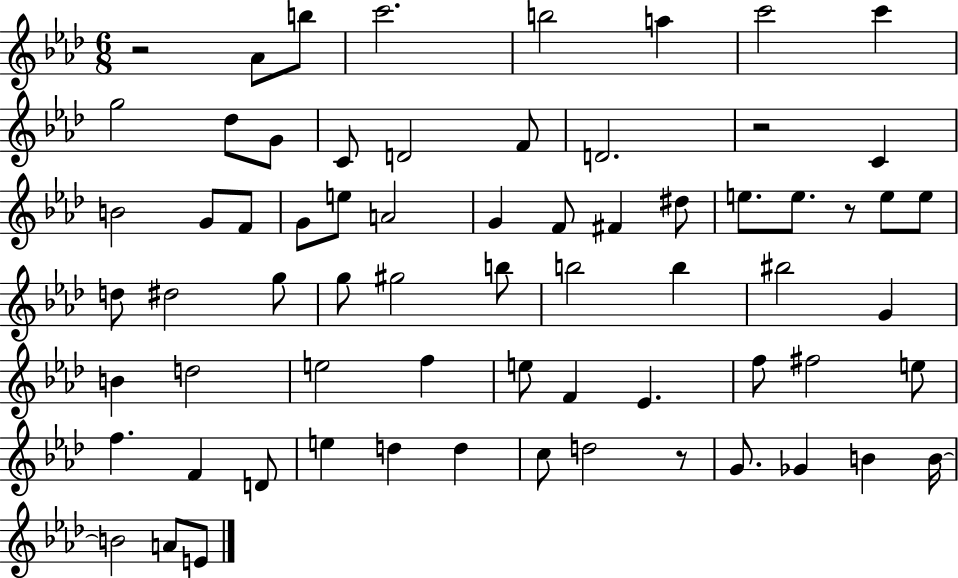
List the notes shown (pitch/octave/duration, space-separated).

R/h Ab4/e B5/e C6/h. B5/h A5/q C6/h C6/q G5/h Db5/e G4/e C4/e D4/h F4/e D4/h. R/h C4/q B4/h G4/e F4/e G4/e E5/e A4/h G4/q F4/e F#4/q D#5/e E5/e. E5/e. R/e E5/e E5/e D5/e D#5/h G5/e G5/e G#5/h B5/e B5/h B5/q B#5/h G4/q B4/q D5/h E5/h F5/q E5/e F4/q Eb4/q. F5/e F#5/h E5/e F5/q. F4/q D4/e E5/q D5/q D5/q C5/e D5/h R/e G4/e. Gb4/q B4/q B4/s B4/h A4/e E4/e